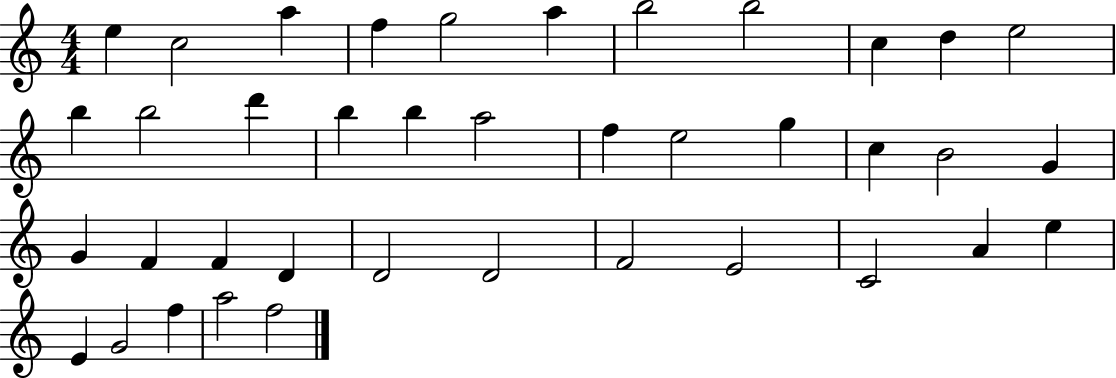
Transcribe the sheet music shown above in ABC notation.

X:1
T:
M:4/4
L:1/8
K:C
e2 c4 a2 | f2 g4 a2 | b4 b4 | c2 d2 e4 |
b2 b4 d'2 | b2 b2 a4 | f2 e4 g2 | c2 B4 G2 |
G2 F2 F2 D2 | D4 D4 | F4 E4 | C4 A2 e2 |
E2 G4 f2 | a4 f4 |]